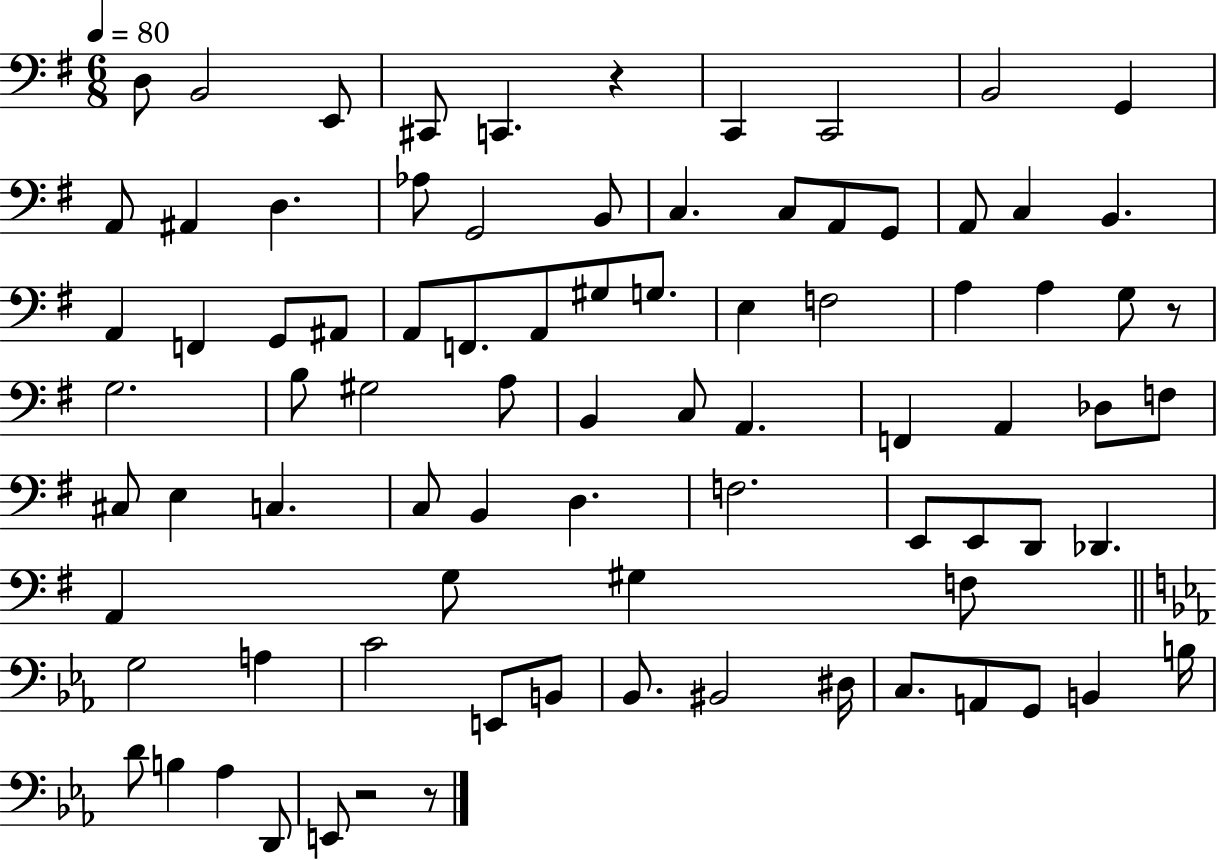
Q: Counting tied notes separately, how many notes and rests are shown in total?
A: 84